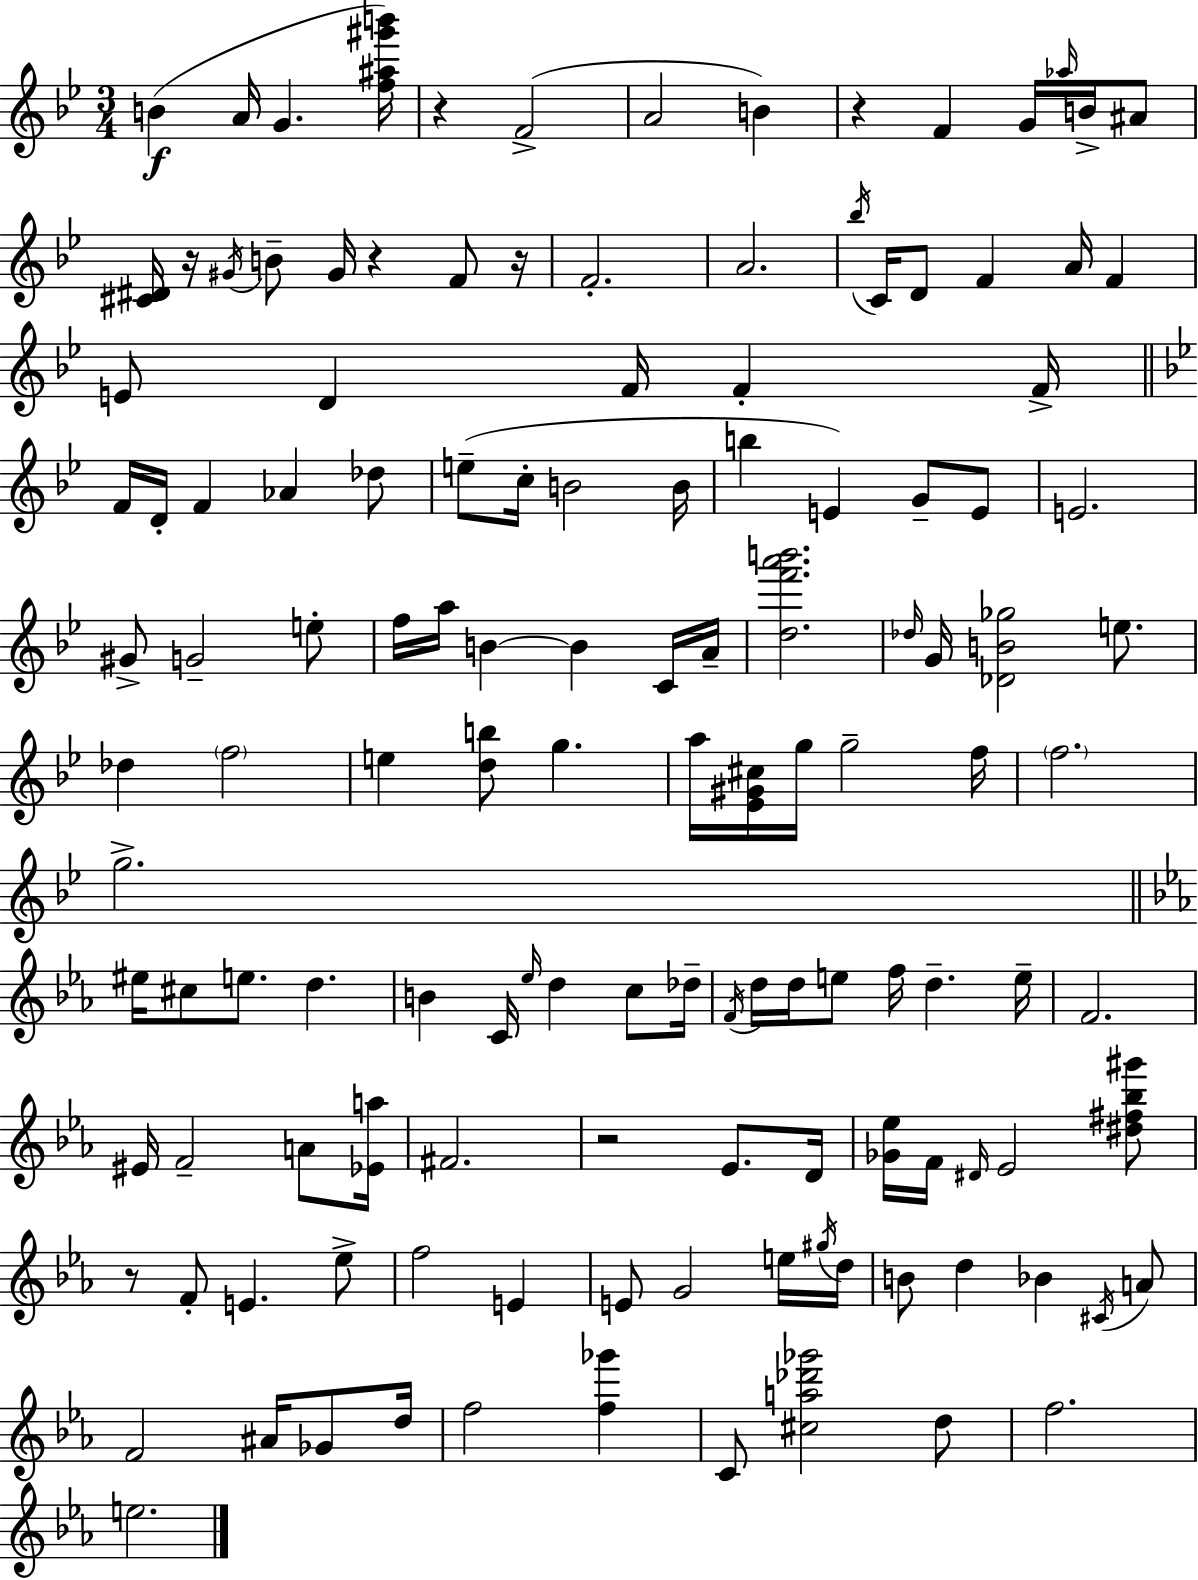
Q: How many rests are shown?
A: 7